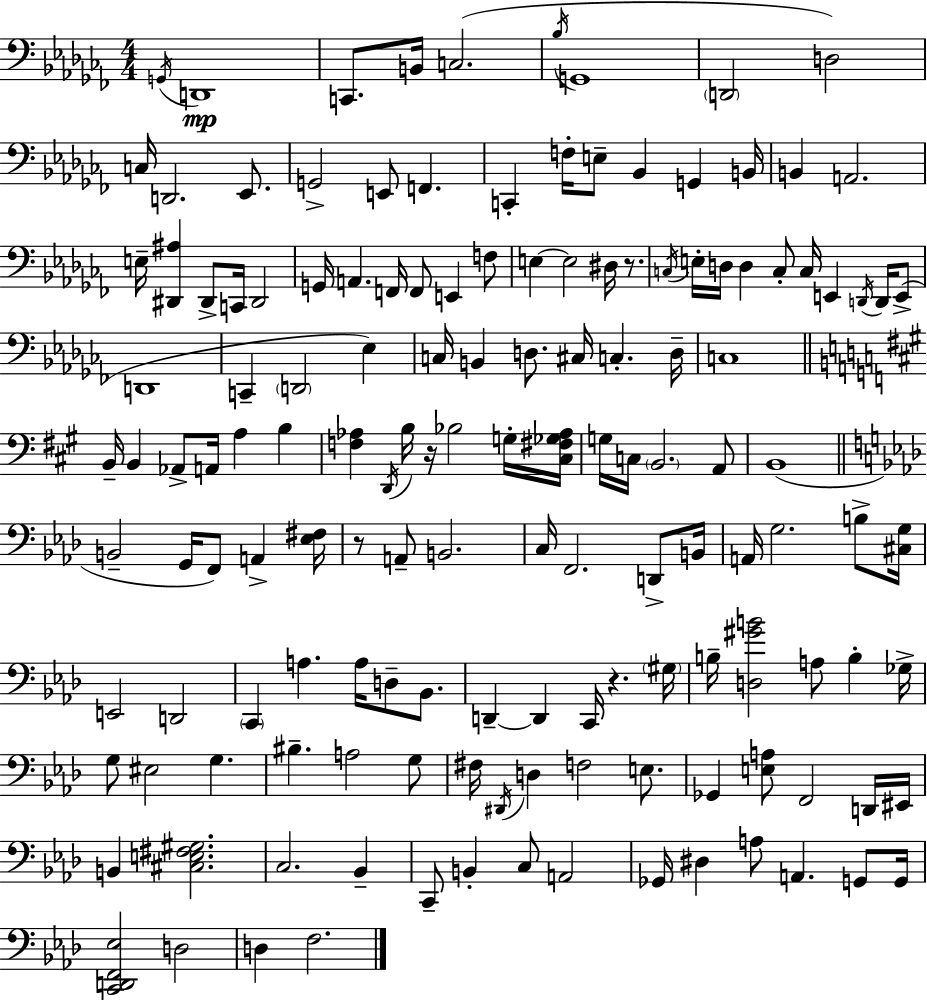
{G2/s} D2/w C2/e. B2/s C3/h. {Bb3/s} G2/w D2/h D3/h C3/s D2/h. Eb2/e. G2/h E2/e F2/q. C2/q F3/s E3/e Bb2/q G2/q B2/s B2/q A2/h. E3/s [D#2,A#3]/q D#2/e C2/s D#2/h G2/s A2/q. F2/s F2/e E2/q F3/e E3/q E3/h D#3/s R/e. {C3/s} E3/s D3/s D3/q C3/e C3/s E2/q {D2/s} D2/s E2/e D2/w C2/q D2/h Eb3/q C3/s B2/q D3/e. C#3/s C3/q. D3/s C3/w B2/s B2/q Ab2/e A2/s A3/q B3/q [F3,Ab3]/q {D2/s} B3/s R/s Bb3/h G3/s [C#3,F#3,Gb3,Ab3]/s G3/s C3/s B2/h. A2/e B2/w B2/h G2/s F2/e A2/q [Eb3,F#3]/s R/e A2/e B2/h. C3/s F2/h. D2/e B2/s A2/s G3/h. B3/e [C#3,G3]/s E2/h D2/h C2/q A3/q. A3/s D3/e Bb2/e. D2/q D2/q C2/s R/q. G#3/s B3/s [D3,G#4,B4]/h A3/e B3/q Gb3/s G3/e E#3/h G3/q. B#3/q. A3/h G3/e F#3/s {D#2/s} D3/q F3/h E3/e. Gb2/q [E3,A3]/e F2/h D2/s E#2/s B2/q [C#3,E3,F#3,G#3]/h. C3/h. Bb2/q C2/e B2/q C3/e A2/h Gb2/s D#3/q A3/e A2/q. G2/e G2/s [C2,D2,F2,Eb3]/h D3/h D3/q F3/h.